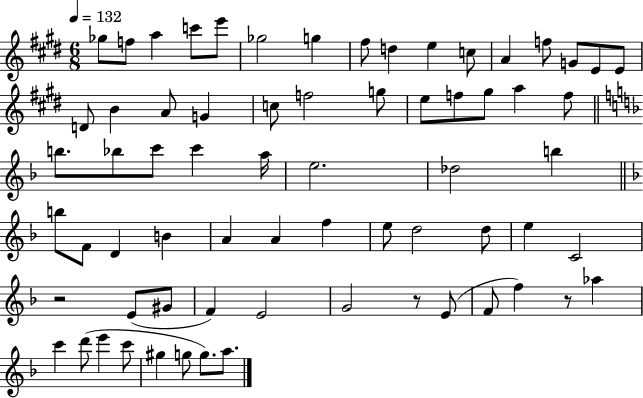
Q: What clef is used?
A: treble